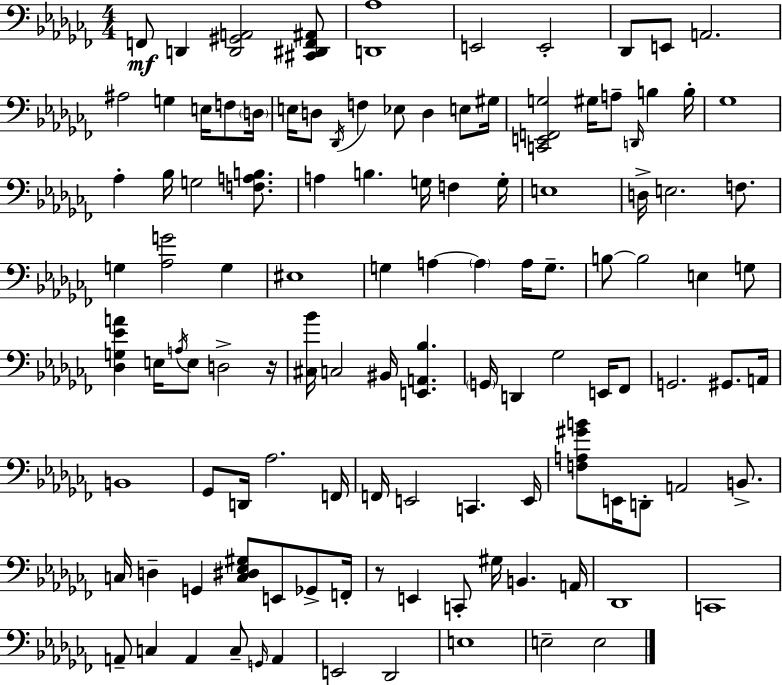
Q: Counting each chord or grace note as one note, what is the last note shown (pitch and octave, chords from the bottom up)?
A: E3